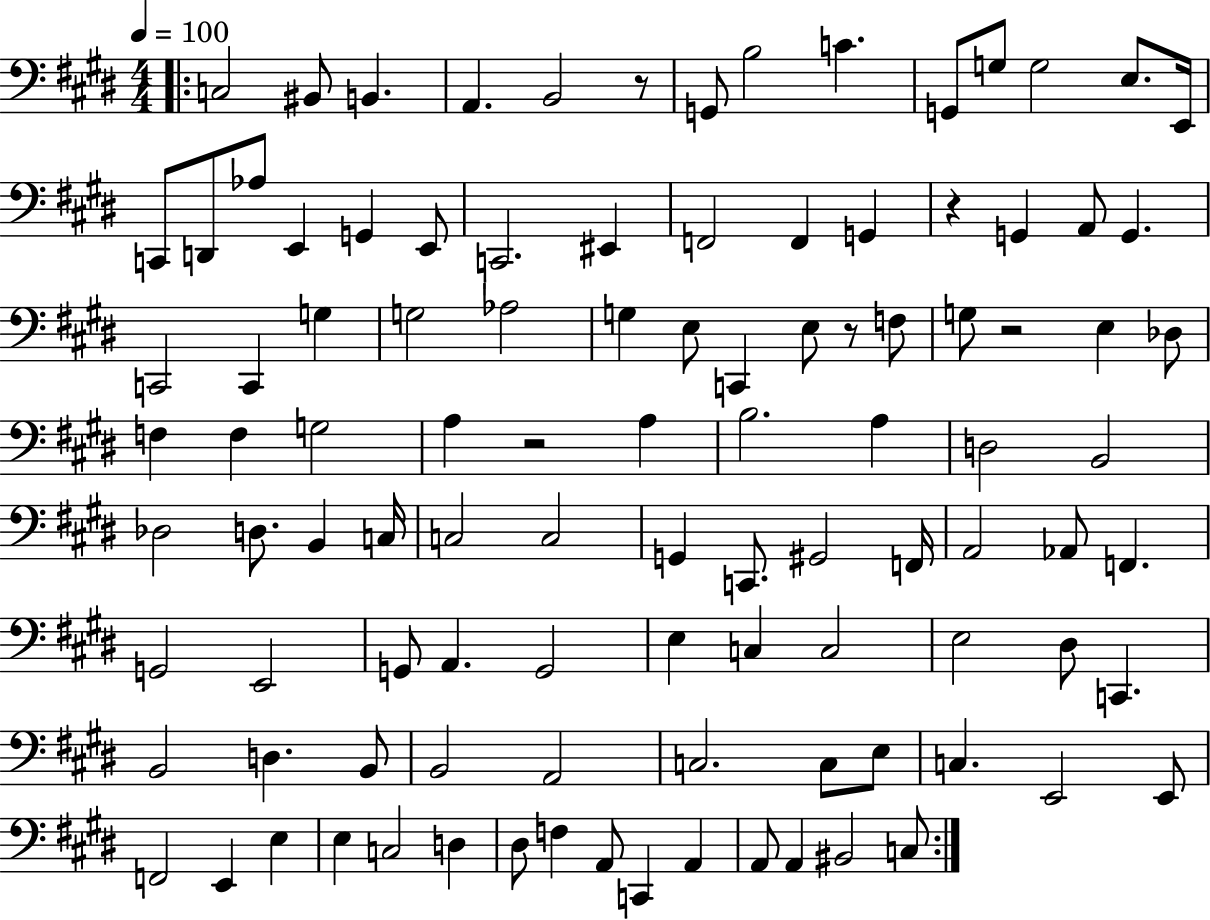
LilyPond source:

{
  \clef bass
  \numericTimeSignature
  \time 4/4
  \key e \major
  \tempo 4 = 100
  \repeat volta 2 { \bar ".|:" c2 bis,8 b,4. | a,4. b,2 r8 | g,8 b2 c'4. | g,8 g8 g2 e8. e,16 | \break c,8 d,8 aes8 e,4 g,4 e,8 | c,2. eis,4 | f,2 f,4 g,4 | r4 g,4 a,8 g,4. | \break c,2 c,4 g4 | g2 aes2 | g4 e8 c,4 e8 r8 f8 | g8 r2 e4 des8 | \break f4 f4 g2 | a4 r2 a4 | b2. a4 | d2 b,2 | \break des2 d8. b,4 c16 | c2 c2 | g,4 c,8. gis,2 f,16 | a,2 aes,8 f,4. | \break g,2 e,2 | g,8 a,4. g,2 | e4 c4 c2 | e2 dis8 c,4. | \break b,2 d4. b,8 | b,2 a,2 | c2. c8 e8 | c4. e,2 e,8 | \break f,2 e,4 e4 | e4 c2 d4 | dis8 f4 a,8 c,4 a,4 | a,8 a,4 bis,2 c8 | \break }
}